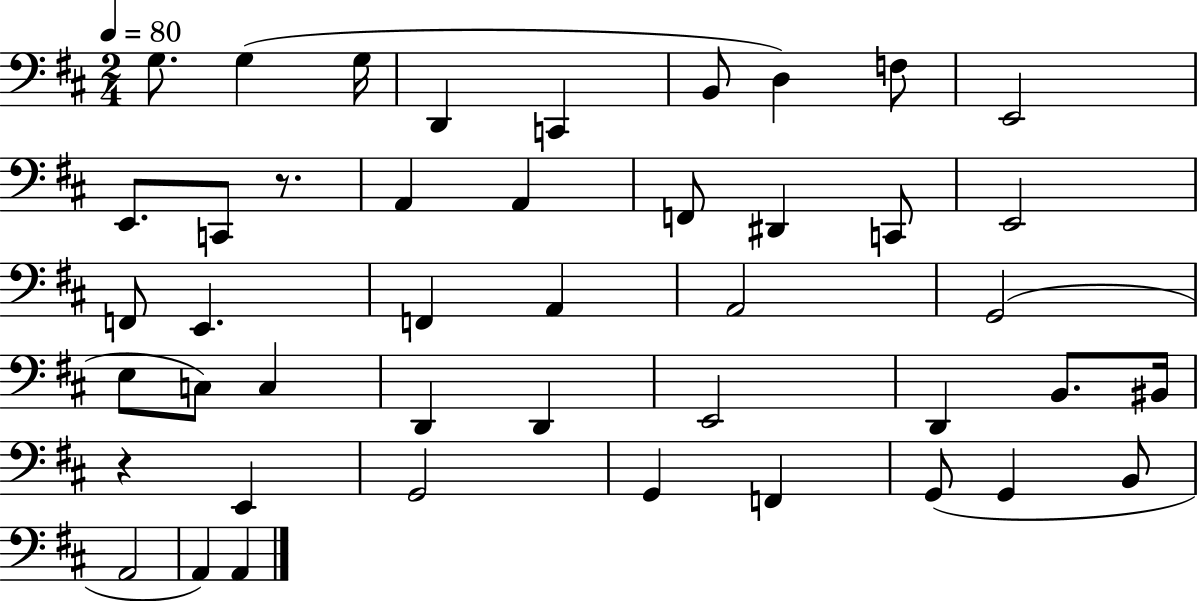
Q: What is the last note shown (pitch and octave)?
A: A2